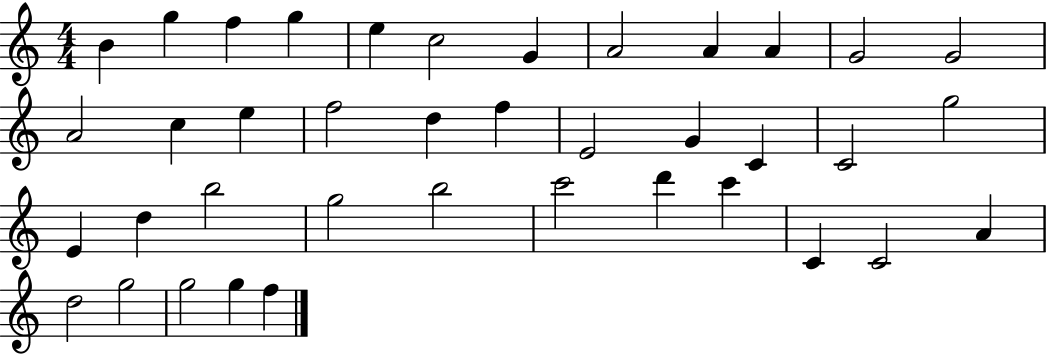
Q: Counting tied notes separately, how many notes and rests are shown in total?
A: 39